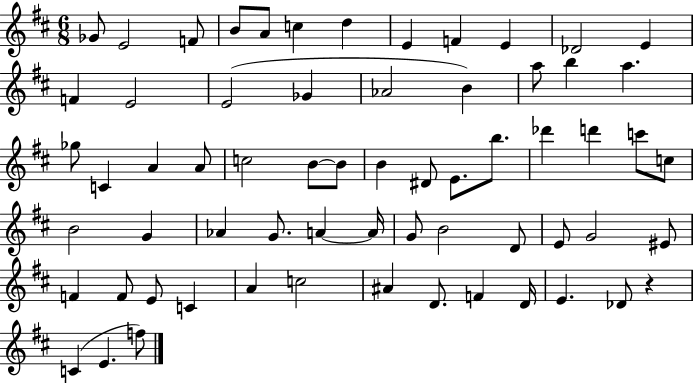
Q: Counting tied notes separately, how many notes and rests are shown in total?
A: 64